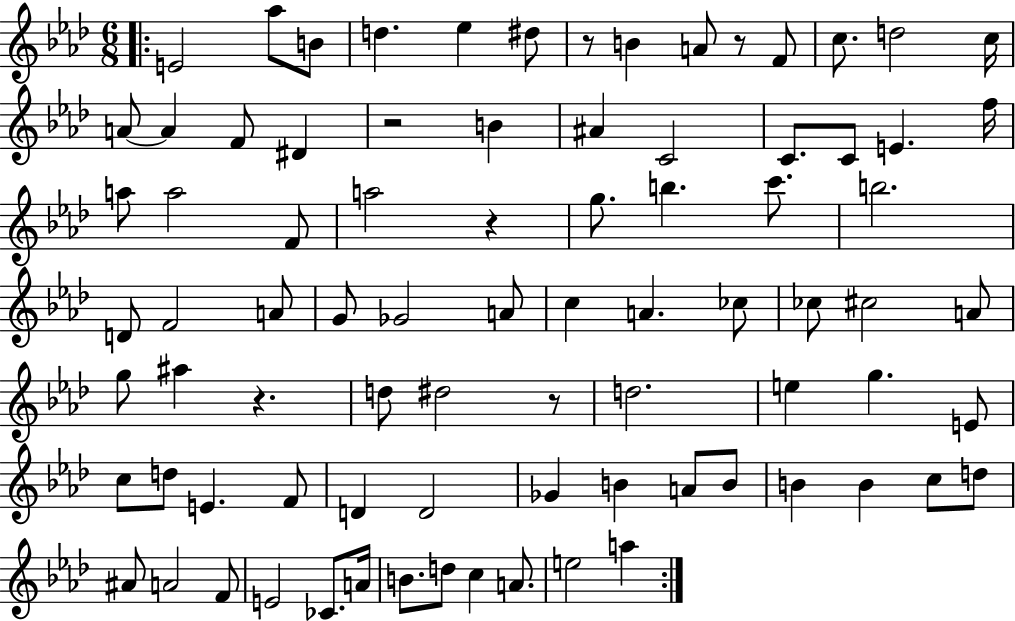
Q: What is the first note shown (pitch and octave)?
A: E4